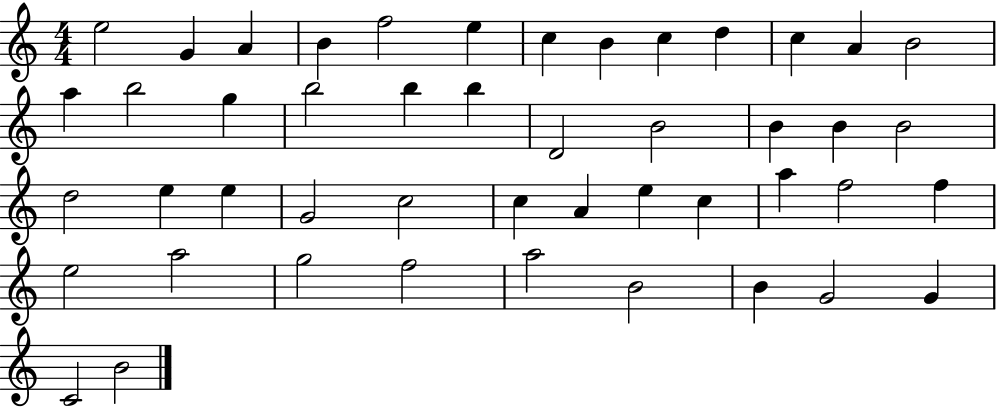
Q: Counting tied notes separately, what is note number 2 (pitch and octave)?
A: G4